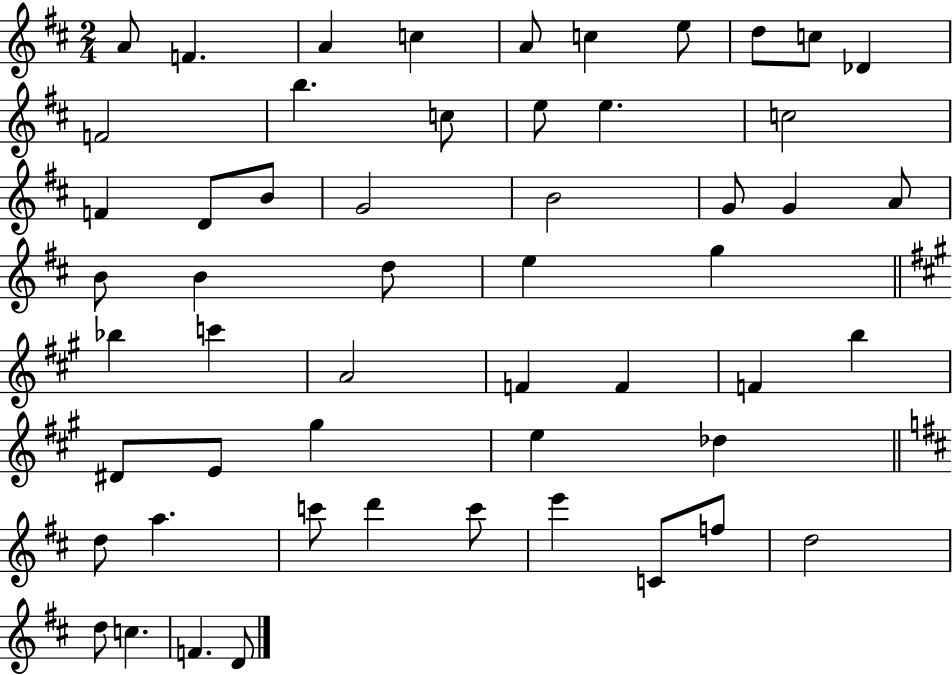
{
  \clef treble
  \numericTimeSignature
  \time 2/4
  \key d \major
  a'8 f'4. | a'4 c''4 | a'8 c''4 e''8 | d''8 c''8 des'4 | \break f'2 | b''4. c''8 | e''8 e''4. | c''2 | \break f'4 d'8 b'8 | g'2 | b'2 | g'8 g'4 a'8 | \break b'8 b'4 d''8 | e''4 g''4 | \bar "||" \break \key a \major bes''4 c'''4 | a'2 | f'4 f'4 | f'4 b''4 | \break dis'8 e'8 gis''4 | e''4 des''4 | \bar "||" \break \key d \major d''8 a''4. | c'''8 d'''4 c'''8 | e'''4 c'8 f''8 | d''2 | \break d''8 c''4. | f'4. d'8 | \bar "|."
}